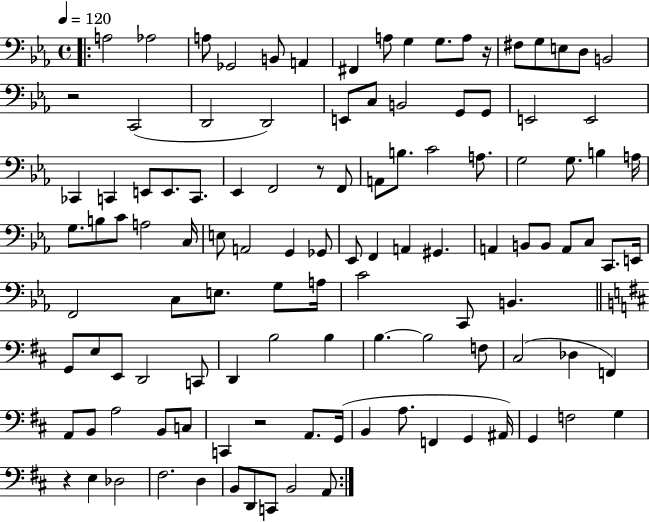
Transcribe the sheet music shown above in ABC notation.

X:1
T:
M:C
L:1/8
Q:1/4=120
K:Eb clef=bass
|: =A,4 _A,4 | =A, _G,,4 =B,, =A,,2 | ^F,,2 =A, G,2 G,3/2 =A, z/2 | ^F, G, =E, D, =B,,4 |
z4 (C,,4 | D,,4 D,,4) | =E,, C, =B,,4 G,, G,, | =E,,4 =E,,4 |
_C,,2 =C,,2 =E,, =E,,3/2 =C,,3/2 | E,,2 F,,4 z F,, | =A,, =B,3/2 C4 =A,3/2 | G,4 G,3/2 =B,2 =A,/2 |
G,3/2 =B, C =A,4 C,/2 | =E, =A,,4 G,,2 _G,, | E,, F,,2 =A,,2 ^G,,3 | =A,,2 =B,, =B,, =A,, C, C,,3/2 =E,,/2 |
F,,4 C, =E,3/2 G, =A,/2 | C4 C,, =B,,3 ||
K:D clef=bass
G,, E, E,, D,,4 =C,, | D,,2 B,4 B,2 | B,3- B,4 =F, | (C,4 _D,2 =F,,2) |
A,, B,, A,4 B,, =C, | =C,,2 z4 A,,3/2 (G,,/2 | B,,2 A,3/2 =F,,2 G,,2 ^A,,/2) | G,,2 =F,4 G,2 |
z2 E,2 _D,4 | F,6 D,2 | B,, D,, =C,, B,,4 A,, :|